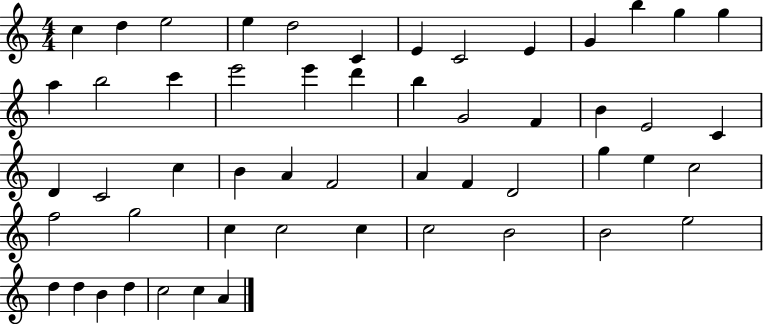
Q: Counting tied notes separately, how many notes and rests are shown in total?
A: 53